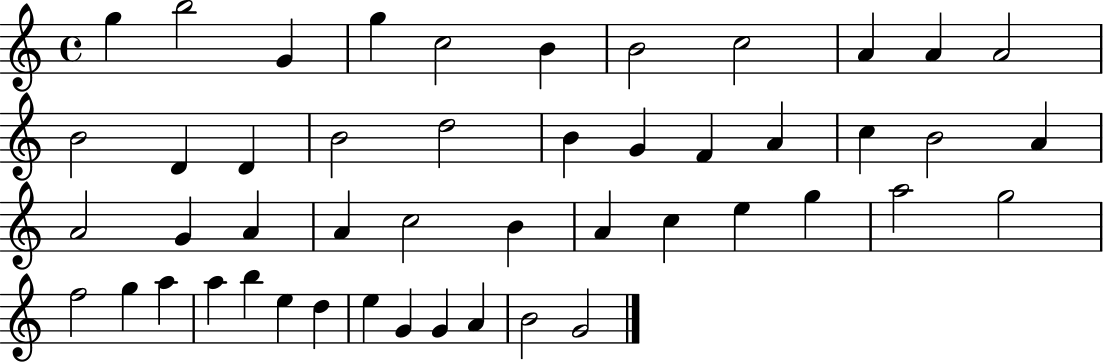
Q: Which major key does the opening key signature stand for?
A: C major